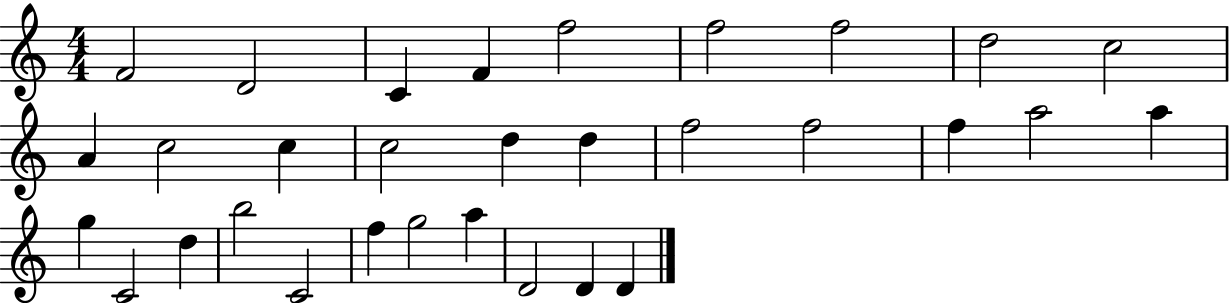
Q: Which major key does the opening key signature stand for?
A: C major